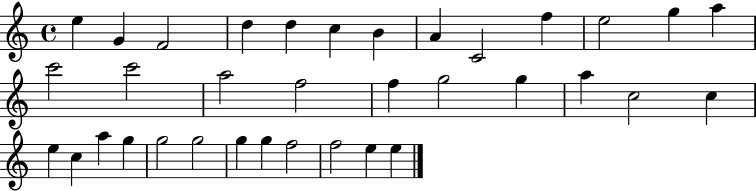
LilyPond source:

{
  \clef treble
  \time 4/4
  \defaultTimeSignature
  \key c \major
  e''4 g'4 f'2 | d''4 d''4 c''4 b'4 | a'4 c'2 f''4 | e''2 g''4 a''4 | \break c'''2 c'''2 | a''2 f''2 | f''4 g''2 g''4 | a''4 c''2 c''4 | \break e''4 c''4 a''4 g''4 | g''2 g''2 | g''4 g''4 f''2 | f''2 e''4 e''4 | \break \bar "|."
}